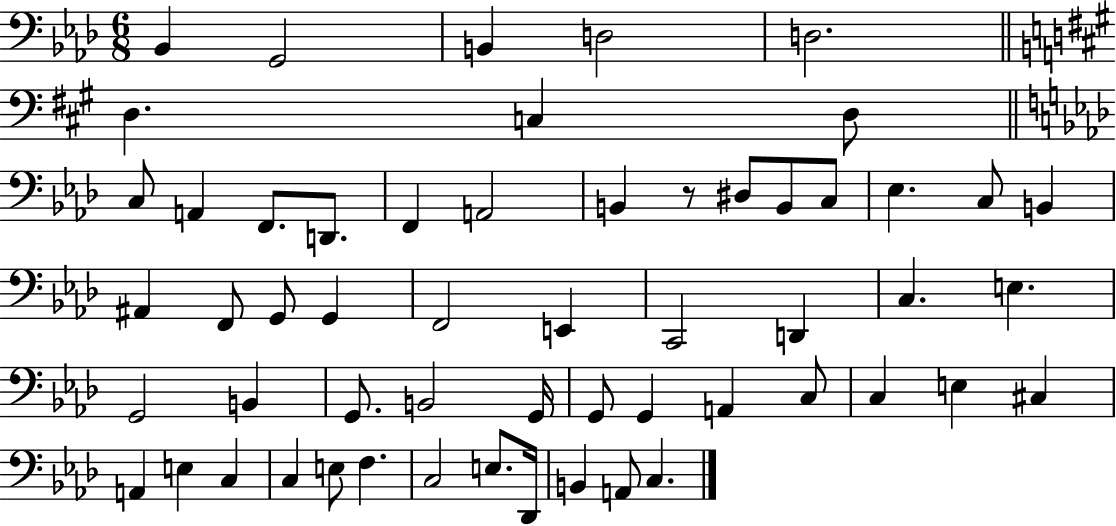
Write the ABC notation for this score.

X:1
T:
M:6/8
L:1/8
K:Ab clef=bass
B,,2 G,,4 | =B,,2 =D,4 | =D,6 ||
K:A clef=bass
D,3 =C,2 D, ||
K:Fm clef=bass
C, =A,,2 F,,3/2 =D,,3/2 | F,,2 =A,,4 | =B,,2 z ^D, =B,, C, | E,3 C, =B,,2 |
^A,,2 F,, G,, G,,2 | F,,4 =E,,2 | C,,4 =D,,2 | C,3 =E,3 |
G,,4 =B,,2 | G,,3/2 =B,,4 G,,/2 | G,, G,,2 =A,,2 C, | C,2 =E,2 ^C,2 |
=A,,2 =E,2 C,2 | C,2 =E, F,3 | C,4 =E,3/2 D,,/2 | =B,,2 =A,, C,3 |]